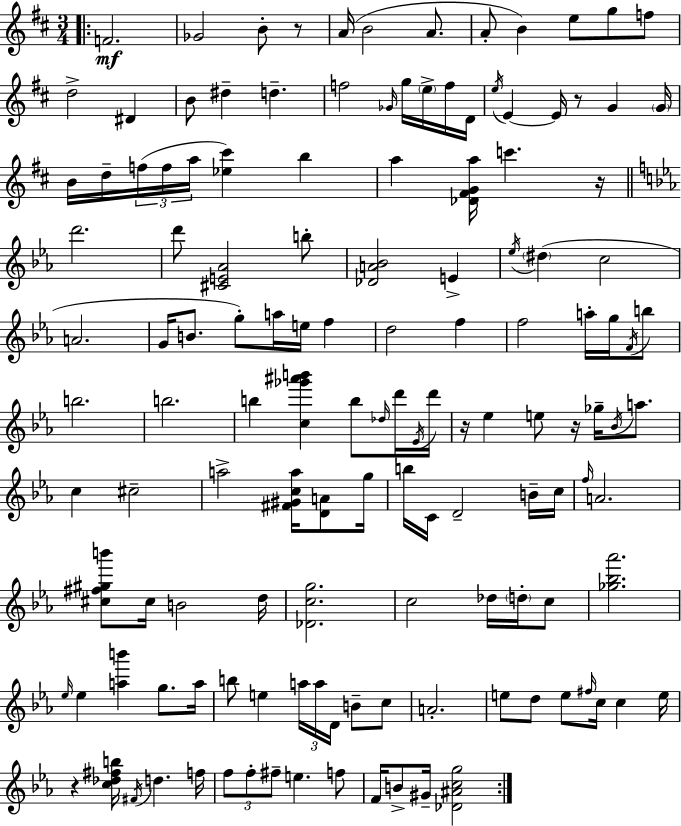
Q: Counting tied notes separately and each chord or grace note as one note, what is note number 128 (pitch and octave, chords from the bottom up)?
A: B4